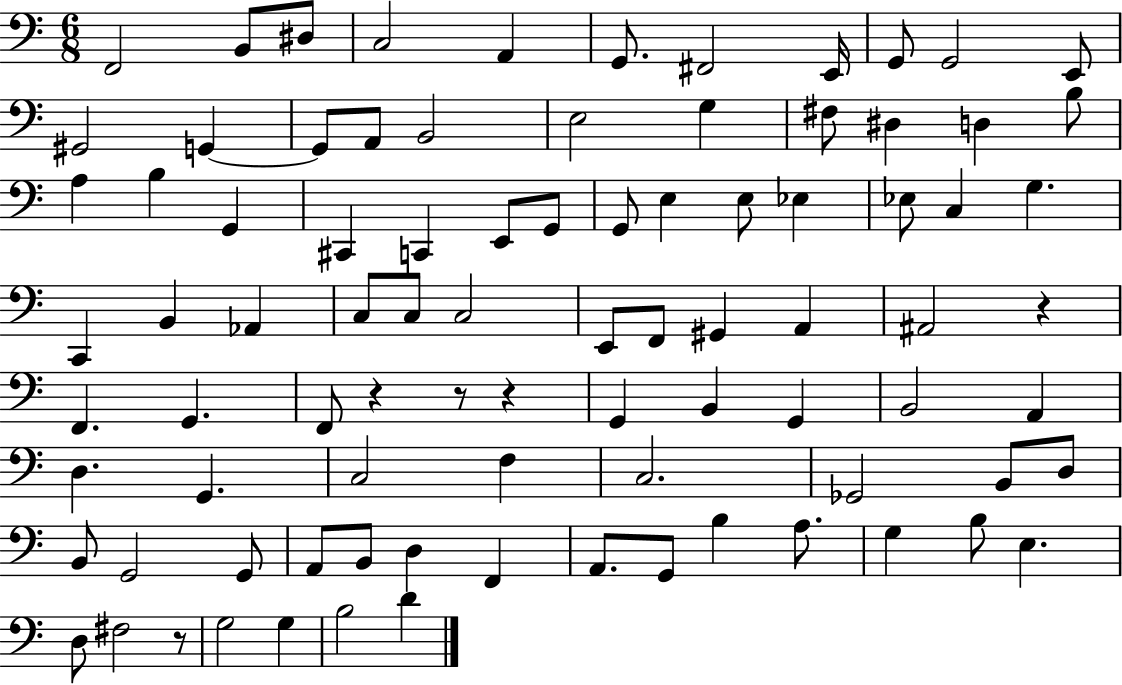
X:1
T:
M:6/8
L:1/8
K:C clef=bass
F,,4 B,, ^D, | C,4 A,,2 | G,,3/2 ^F,,4 E,,/2 | G,, G,,4 E,, |
^G,,4 =G,,2- | G,, A,, B,,4 | E,4 G,2 | ^F, ^D,2 =D,2 B, |
A,2 B,2 G,,2 | ^C,,2 =C,,2 E,, G,, | G,, E,2 E, _E,2 | _E, C,2 G,3 |
C,,2 B,,2 _A,,2 | C, C, C,4 | E,, F,, ^G,,2 A,,2 | ^A,,4 z2 |
F,,3 G,,3 | F,, z2 z z2 | G,,2 B,,2 G,,2 | B,,4 A,,2 |
D,3 G,,3 | C,4 F,2 | C,6 | _G,,4 B,, D, |
B,, G,,4 G,, | A,, B,, D,2 F,,2 | A,,3/2 G,, B,2 A,3/2 | G,2 B, E,3 |
D, ^F,4 z | G,4 G,2 | B,4 D2 |]